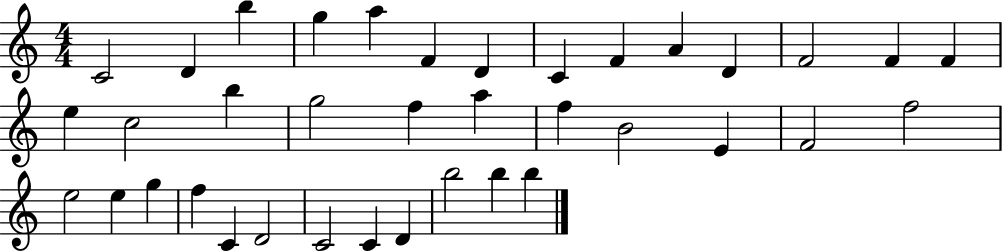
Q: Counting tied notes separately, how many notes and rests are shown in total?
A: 37